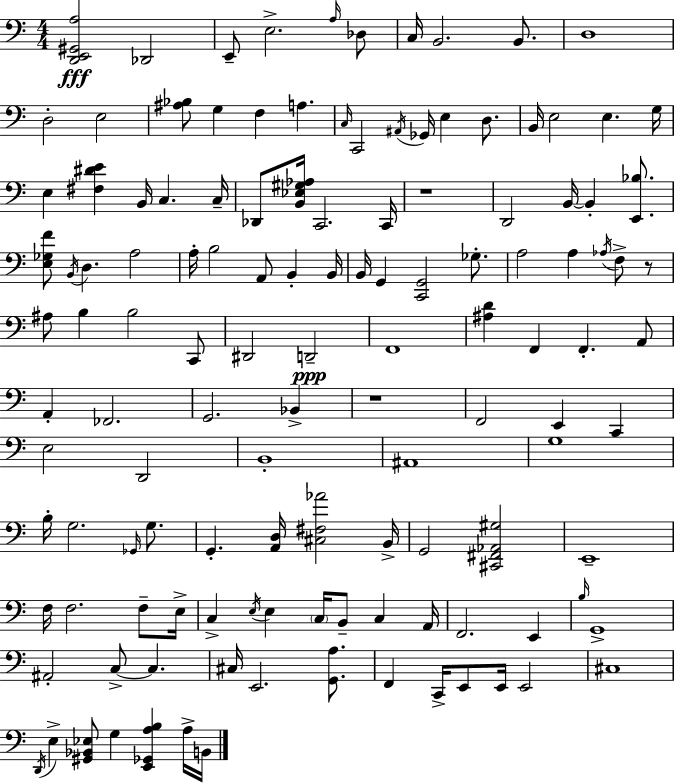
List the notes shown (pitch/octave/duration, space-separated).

[D2,E2,G#2,A3]/h Db2/h E2/e E3/h. {A3/s} Db3/e C3/s B2/h. B2/e. D3/w D3/h E3/h [A#3,Bb3]/e G3/q F3/q A3/q. {C3/s} C2/h {A#2/s} Gb2/s E3/q D3/e. B2/s E3/h E3/q. G3/s E3/q [F#3,D#4,E4]/q B2/s C3/q. C3/s Db2/e [B2,Eb3,G#3,Ab3]/s C2/h. C2/s R/w D2/h B2/s B2/q [E2,Bb3]/e. [E3,Gb3,F4]/e {B2/s} D3/q. A3/h A3/s B3/h A2/e B2/q B2/s B2/s G2/q [C2,G2]/h Gb3/e. A3/h A3/q {Ab3/s} F3/e R/e A#3/e B3/q B3/h C2/e D#2/h D2/h F2/w [A#3,D4]/q F2/q F2/q. A2/e A2/q Fb2/h. G2/h. Bb2/q R/w F2/h E2/q C2/q E3/h D2/h B2/w A#2/w G3/w B3/s G3/h. {Gb2/s} G3/e. G2/q. [A2,D3]/s [C#3,F#3,Ab4]/h B2/s G2/h [C#2,F#2,Ab2,G#3]/h E2/w F3/s F3/h. F3/e E3/s C3/q {E3/s} E3/q C3/s B2/e C3/q A2/s F2/h. E2/q {B3/s} G2/w A#2/h C3/e C3/q. C#3/s E2/h. [G2,A3]/e. F2/q C2/s E2/e E2/s E2/h C#3/w {D2/s} E3/q [G#2,Bb2,Eb3]/e G3/q [E2,Gb2,A3,B3]/q A3/s B2/s